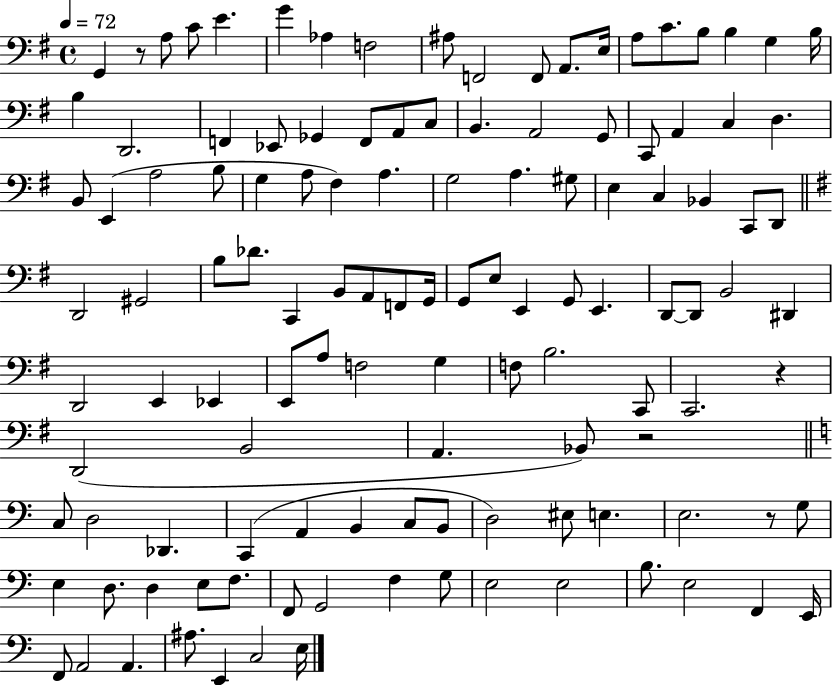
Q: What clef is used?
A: bass